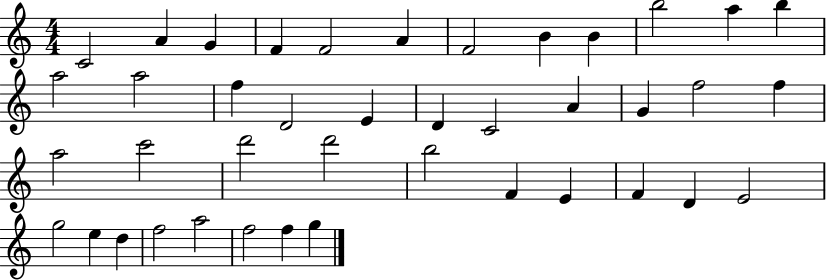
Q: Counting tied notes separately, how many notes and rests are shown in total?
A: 41